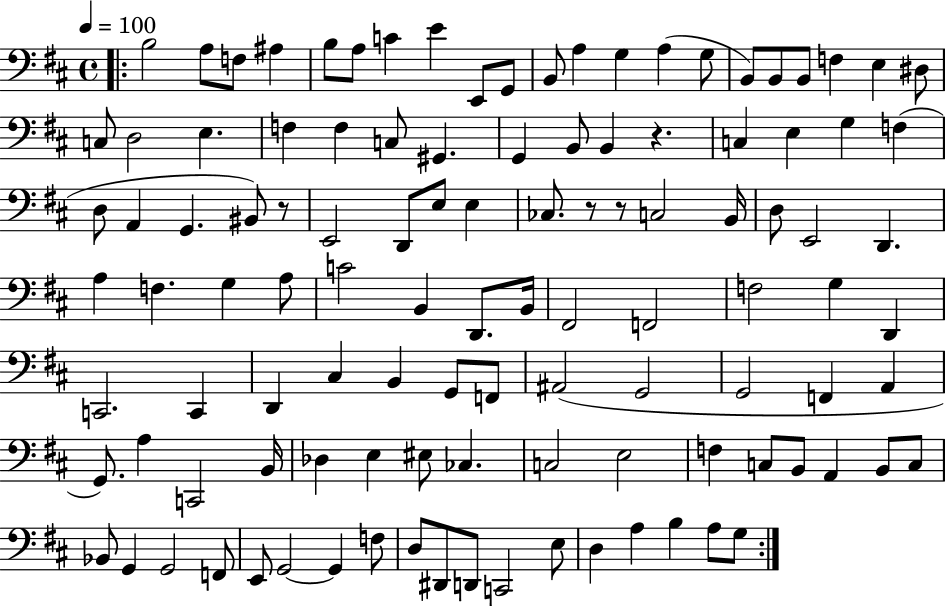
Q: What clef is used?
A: bass